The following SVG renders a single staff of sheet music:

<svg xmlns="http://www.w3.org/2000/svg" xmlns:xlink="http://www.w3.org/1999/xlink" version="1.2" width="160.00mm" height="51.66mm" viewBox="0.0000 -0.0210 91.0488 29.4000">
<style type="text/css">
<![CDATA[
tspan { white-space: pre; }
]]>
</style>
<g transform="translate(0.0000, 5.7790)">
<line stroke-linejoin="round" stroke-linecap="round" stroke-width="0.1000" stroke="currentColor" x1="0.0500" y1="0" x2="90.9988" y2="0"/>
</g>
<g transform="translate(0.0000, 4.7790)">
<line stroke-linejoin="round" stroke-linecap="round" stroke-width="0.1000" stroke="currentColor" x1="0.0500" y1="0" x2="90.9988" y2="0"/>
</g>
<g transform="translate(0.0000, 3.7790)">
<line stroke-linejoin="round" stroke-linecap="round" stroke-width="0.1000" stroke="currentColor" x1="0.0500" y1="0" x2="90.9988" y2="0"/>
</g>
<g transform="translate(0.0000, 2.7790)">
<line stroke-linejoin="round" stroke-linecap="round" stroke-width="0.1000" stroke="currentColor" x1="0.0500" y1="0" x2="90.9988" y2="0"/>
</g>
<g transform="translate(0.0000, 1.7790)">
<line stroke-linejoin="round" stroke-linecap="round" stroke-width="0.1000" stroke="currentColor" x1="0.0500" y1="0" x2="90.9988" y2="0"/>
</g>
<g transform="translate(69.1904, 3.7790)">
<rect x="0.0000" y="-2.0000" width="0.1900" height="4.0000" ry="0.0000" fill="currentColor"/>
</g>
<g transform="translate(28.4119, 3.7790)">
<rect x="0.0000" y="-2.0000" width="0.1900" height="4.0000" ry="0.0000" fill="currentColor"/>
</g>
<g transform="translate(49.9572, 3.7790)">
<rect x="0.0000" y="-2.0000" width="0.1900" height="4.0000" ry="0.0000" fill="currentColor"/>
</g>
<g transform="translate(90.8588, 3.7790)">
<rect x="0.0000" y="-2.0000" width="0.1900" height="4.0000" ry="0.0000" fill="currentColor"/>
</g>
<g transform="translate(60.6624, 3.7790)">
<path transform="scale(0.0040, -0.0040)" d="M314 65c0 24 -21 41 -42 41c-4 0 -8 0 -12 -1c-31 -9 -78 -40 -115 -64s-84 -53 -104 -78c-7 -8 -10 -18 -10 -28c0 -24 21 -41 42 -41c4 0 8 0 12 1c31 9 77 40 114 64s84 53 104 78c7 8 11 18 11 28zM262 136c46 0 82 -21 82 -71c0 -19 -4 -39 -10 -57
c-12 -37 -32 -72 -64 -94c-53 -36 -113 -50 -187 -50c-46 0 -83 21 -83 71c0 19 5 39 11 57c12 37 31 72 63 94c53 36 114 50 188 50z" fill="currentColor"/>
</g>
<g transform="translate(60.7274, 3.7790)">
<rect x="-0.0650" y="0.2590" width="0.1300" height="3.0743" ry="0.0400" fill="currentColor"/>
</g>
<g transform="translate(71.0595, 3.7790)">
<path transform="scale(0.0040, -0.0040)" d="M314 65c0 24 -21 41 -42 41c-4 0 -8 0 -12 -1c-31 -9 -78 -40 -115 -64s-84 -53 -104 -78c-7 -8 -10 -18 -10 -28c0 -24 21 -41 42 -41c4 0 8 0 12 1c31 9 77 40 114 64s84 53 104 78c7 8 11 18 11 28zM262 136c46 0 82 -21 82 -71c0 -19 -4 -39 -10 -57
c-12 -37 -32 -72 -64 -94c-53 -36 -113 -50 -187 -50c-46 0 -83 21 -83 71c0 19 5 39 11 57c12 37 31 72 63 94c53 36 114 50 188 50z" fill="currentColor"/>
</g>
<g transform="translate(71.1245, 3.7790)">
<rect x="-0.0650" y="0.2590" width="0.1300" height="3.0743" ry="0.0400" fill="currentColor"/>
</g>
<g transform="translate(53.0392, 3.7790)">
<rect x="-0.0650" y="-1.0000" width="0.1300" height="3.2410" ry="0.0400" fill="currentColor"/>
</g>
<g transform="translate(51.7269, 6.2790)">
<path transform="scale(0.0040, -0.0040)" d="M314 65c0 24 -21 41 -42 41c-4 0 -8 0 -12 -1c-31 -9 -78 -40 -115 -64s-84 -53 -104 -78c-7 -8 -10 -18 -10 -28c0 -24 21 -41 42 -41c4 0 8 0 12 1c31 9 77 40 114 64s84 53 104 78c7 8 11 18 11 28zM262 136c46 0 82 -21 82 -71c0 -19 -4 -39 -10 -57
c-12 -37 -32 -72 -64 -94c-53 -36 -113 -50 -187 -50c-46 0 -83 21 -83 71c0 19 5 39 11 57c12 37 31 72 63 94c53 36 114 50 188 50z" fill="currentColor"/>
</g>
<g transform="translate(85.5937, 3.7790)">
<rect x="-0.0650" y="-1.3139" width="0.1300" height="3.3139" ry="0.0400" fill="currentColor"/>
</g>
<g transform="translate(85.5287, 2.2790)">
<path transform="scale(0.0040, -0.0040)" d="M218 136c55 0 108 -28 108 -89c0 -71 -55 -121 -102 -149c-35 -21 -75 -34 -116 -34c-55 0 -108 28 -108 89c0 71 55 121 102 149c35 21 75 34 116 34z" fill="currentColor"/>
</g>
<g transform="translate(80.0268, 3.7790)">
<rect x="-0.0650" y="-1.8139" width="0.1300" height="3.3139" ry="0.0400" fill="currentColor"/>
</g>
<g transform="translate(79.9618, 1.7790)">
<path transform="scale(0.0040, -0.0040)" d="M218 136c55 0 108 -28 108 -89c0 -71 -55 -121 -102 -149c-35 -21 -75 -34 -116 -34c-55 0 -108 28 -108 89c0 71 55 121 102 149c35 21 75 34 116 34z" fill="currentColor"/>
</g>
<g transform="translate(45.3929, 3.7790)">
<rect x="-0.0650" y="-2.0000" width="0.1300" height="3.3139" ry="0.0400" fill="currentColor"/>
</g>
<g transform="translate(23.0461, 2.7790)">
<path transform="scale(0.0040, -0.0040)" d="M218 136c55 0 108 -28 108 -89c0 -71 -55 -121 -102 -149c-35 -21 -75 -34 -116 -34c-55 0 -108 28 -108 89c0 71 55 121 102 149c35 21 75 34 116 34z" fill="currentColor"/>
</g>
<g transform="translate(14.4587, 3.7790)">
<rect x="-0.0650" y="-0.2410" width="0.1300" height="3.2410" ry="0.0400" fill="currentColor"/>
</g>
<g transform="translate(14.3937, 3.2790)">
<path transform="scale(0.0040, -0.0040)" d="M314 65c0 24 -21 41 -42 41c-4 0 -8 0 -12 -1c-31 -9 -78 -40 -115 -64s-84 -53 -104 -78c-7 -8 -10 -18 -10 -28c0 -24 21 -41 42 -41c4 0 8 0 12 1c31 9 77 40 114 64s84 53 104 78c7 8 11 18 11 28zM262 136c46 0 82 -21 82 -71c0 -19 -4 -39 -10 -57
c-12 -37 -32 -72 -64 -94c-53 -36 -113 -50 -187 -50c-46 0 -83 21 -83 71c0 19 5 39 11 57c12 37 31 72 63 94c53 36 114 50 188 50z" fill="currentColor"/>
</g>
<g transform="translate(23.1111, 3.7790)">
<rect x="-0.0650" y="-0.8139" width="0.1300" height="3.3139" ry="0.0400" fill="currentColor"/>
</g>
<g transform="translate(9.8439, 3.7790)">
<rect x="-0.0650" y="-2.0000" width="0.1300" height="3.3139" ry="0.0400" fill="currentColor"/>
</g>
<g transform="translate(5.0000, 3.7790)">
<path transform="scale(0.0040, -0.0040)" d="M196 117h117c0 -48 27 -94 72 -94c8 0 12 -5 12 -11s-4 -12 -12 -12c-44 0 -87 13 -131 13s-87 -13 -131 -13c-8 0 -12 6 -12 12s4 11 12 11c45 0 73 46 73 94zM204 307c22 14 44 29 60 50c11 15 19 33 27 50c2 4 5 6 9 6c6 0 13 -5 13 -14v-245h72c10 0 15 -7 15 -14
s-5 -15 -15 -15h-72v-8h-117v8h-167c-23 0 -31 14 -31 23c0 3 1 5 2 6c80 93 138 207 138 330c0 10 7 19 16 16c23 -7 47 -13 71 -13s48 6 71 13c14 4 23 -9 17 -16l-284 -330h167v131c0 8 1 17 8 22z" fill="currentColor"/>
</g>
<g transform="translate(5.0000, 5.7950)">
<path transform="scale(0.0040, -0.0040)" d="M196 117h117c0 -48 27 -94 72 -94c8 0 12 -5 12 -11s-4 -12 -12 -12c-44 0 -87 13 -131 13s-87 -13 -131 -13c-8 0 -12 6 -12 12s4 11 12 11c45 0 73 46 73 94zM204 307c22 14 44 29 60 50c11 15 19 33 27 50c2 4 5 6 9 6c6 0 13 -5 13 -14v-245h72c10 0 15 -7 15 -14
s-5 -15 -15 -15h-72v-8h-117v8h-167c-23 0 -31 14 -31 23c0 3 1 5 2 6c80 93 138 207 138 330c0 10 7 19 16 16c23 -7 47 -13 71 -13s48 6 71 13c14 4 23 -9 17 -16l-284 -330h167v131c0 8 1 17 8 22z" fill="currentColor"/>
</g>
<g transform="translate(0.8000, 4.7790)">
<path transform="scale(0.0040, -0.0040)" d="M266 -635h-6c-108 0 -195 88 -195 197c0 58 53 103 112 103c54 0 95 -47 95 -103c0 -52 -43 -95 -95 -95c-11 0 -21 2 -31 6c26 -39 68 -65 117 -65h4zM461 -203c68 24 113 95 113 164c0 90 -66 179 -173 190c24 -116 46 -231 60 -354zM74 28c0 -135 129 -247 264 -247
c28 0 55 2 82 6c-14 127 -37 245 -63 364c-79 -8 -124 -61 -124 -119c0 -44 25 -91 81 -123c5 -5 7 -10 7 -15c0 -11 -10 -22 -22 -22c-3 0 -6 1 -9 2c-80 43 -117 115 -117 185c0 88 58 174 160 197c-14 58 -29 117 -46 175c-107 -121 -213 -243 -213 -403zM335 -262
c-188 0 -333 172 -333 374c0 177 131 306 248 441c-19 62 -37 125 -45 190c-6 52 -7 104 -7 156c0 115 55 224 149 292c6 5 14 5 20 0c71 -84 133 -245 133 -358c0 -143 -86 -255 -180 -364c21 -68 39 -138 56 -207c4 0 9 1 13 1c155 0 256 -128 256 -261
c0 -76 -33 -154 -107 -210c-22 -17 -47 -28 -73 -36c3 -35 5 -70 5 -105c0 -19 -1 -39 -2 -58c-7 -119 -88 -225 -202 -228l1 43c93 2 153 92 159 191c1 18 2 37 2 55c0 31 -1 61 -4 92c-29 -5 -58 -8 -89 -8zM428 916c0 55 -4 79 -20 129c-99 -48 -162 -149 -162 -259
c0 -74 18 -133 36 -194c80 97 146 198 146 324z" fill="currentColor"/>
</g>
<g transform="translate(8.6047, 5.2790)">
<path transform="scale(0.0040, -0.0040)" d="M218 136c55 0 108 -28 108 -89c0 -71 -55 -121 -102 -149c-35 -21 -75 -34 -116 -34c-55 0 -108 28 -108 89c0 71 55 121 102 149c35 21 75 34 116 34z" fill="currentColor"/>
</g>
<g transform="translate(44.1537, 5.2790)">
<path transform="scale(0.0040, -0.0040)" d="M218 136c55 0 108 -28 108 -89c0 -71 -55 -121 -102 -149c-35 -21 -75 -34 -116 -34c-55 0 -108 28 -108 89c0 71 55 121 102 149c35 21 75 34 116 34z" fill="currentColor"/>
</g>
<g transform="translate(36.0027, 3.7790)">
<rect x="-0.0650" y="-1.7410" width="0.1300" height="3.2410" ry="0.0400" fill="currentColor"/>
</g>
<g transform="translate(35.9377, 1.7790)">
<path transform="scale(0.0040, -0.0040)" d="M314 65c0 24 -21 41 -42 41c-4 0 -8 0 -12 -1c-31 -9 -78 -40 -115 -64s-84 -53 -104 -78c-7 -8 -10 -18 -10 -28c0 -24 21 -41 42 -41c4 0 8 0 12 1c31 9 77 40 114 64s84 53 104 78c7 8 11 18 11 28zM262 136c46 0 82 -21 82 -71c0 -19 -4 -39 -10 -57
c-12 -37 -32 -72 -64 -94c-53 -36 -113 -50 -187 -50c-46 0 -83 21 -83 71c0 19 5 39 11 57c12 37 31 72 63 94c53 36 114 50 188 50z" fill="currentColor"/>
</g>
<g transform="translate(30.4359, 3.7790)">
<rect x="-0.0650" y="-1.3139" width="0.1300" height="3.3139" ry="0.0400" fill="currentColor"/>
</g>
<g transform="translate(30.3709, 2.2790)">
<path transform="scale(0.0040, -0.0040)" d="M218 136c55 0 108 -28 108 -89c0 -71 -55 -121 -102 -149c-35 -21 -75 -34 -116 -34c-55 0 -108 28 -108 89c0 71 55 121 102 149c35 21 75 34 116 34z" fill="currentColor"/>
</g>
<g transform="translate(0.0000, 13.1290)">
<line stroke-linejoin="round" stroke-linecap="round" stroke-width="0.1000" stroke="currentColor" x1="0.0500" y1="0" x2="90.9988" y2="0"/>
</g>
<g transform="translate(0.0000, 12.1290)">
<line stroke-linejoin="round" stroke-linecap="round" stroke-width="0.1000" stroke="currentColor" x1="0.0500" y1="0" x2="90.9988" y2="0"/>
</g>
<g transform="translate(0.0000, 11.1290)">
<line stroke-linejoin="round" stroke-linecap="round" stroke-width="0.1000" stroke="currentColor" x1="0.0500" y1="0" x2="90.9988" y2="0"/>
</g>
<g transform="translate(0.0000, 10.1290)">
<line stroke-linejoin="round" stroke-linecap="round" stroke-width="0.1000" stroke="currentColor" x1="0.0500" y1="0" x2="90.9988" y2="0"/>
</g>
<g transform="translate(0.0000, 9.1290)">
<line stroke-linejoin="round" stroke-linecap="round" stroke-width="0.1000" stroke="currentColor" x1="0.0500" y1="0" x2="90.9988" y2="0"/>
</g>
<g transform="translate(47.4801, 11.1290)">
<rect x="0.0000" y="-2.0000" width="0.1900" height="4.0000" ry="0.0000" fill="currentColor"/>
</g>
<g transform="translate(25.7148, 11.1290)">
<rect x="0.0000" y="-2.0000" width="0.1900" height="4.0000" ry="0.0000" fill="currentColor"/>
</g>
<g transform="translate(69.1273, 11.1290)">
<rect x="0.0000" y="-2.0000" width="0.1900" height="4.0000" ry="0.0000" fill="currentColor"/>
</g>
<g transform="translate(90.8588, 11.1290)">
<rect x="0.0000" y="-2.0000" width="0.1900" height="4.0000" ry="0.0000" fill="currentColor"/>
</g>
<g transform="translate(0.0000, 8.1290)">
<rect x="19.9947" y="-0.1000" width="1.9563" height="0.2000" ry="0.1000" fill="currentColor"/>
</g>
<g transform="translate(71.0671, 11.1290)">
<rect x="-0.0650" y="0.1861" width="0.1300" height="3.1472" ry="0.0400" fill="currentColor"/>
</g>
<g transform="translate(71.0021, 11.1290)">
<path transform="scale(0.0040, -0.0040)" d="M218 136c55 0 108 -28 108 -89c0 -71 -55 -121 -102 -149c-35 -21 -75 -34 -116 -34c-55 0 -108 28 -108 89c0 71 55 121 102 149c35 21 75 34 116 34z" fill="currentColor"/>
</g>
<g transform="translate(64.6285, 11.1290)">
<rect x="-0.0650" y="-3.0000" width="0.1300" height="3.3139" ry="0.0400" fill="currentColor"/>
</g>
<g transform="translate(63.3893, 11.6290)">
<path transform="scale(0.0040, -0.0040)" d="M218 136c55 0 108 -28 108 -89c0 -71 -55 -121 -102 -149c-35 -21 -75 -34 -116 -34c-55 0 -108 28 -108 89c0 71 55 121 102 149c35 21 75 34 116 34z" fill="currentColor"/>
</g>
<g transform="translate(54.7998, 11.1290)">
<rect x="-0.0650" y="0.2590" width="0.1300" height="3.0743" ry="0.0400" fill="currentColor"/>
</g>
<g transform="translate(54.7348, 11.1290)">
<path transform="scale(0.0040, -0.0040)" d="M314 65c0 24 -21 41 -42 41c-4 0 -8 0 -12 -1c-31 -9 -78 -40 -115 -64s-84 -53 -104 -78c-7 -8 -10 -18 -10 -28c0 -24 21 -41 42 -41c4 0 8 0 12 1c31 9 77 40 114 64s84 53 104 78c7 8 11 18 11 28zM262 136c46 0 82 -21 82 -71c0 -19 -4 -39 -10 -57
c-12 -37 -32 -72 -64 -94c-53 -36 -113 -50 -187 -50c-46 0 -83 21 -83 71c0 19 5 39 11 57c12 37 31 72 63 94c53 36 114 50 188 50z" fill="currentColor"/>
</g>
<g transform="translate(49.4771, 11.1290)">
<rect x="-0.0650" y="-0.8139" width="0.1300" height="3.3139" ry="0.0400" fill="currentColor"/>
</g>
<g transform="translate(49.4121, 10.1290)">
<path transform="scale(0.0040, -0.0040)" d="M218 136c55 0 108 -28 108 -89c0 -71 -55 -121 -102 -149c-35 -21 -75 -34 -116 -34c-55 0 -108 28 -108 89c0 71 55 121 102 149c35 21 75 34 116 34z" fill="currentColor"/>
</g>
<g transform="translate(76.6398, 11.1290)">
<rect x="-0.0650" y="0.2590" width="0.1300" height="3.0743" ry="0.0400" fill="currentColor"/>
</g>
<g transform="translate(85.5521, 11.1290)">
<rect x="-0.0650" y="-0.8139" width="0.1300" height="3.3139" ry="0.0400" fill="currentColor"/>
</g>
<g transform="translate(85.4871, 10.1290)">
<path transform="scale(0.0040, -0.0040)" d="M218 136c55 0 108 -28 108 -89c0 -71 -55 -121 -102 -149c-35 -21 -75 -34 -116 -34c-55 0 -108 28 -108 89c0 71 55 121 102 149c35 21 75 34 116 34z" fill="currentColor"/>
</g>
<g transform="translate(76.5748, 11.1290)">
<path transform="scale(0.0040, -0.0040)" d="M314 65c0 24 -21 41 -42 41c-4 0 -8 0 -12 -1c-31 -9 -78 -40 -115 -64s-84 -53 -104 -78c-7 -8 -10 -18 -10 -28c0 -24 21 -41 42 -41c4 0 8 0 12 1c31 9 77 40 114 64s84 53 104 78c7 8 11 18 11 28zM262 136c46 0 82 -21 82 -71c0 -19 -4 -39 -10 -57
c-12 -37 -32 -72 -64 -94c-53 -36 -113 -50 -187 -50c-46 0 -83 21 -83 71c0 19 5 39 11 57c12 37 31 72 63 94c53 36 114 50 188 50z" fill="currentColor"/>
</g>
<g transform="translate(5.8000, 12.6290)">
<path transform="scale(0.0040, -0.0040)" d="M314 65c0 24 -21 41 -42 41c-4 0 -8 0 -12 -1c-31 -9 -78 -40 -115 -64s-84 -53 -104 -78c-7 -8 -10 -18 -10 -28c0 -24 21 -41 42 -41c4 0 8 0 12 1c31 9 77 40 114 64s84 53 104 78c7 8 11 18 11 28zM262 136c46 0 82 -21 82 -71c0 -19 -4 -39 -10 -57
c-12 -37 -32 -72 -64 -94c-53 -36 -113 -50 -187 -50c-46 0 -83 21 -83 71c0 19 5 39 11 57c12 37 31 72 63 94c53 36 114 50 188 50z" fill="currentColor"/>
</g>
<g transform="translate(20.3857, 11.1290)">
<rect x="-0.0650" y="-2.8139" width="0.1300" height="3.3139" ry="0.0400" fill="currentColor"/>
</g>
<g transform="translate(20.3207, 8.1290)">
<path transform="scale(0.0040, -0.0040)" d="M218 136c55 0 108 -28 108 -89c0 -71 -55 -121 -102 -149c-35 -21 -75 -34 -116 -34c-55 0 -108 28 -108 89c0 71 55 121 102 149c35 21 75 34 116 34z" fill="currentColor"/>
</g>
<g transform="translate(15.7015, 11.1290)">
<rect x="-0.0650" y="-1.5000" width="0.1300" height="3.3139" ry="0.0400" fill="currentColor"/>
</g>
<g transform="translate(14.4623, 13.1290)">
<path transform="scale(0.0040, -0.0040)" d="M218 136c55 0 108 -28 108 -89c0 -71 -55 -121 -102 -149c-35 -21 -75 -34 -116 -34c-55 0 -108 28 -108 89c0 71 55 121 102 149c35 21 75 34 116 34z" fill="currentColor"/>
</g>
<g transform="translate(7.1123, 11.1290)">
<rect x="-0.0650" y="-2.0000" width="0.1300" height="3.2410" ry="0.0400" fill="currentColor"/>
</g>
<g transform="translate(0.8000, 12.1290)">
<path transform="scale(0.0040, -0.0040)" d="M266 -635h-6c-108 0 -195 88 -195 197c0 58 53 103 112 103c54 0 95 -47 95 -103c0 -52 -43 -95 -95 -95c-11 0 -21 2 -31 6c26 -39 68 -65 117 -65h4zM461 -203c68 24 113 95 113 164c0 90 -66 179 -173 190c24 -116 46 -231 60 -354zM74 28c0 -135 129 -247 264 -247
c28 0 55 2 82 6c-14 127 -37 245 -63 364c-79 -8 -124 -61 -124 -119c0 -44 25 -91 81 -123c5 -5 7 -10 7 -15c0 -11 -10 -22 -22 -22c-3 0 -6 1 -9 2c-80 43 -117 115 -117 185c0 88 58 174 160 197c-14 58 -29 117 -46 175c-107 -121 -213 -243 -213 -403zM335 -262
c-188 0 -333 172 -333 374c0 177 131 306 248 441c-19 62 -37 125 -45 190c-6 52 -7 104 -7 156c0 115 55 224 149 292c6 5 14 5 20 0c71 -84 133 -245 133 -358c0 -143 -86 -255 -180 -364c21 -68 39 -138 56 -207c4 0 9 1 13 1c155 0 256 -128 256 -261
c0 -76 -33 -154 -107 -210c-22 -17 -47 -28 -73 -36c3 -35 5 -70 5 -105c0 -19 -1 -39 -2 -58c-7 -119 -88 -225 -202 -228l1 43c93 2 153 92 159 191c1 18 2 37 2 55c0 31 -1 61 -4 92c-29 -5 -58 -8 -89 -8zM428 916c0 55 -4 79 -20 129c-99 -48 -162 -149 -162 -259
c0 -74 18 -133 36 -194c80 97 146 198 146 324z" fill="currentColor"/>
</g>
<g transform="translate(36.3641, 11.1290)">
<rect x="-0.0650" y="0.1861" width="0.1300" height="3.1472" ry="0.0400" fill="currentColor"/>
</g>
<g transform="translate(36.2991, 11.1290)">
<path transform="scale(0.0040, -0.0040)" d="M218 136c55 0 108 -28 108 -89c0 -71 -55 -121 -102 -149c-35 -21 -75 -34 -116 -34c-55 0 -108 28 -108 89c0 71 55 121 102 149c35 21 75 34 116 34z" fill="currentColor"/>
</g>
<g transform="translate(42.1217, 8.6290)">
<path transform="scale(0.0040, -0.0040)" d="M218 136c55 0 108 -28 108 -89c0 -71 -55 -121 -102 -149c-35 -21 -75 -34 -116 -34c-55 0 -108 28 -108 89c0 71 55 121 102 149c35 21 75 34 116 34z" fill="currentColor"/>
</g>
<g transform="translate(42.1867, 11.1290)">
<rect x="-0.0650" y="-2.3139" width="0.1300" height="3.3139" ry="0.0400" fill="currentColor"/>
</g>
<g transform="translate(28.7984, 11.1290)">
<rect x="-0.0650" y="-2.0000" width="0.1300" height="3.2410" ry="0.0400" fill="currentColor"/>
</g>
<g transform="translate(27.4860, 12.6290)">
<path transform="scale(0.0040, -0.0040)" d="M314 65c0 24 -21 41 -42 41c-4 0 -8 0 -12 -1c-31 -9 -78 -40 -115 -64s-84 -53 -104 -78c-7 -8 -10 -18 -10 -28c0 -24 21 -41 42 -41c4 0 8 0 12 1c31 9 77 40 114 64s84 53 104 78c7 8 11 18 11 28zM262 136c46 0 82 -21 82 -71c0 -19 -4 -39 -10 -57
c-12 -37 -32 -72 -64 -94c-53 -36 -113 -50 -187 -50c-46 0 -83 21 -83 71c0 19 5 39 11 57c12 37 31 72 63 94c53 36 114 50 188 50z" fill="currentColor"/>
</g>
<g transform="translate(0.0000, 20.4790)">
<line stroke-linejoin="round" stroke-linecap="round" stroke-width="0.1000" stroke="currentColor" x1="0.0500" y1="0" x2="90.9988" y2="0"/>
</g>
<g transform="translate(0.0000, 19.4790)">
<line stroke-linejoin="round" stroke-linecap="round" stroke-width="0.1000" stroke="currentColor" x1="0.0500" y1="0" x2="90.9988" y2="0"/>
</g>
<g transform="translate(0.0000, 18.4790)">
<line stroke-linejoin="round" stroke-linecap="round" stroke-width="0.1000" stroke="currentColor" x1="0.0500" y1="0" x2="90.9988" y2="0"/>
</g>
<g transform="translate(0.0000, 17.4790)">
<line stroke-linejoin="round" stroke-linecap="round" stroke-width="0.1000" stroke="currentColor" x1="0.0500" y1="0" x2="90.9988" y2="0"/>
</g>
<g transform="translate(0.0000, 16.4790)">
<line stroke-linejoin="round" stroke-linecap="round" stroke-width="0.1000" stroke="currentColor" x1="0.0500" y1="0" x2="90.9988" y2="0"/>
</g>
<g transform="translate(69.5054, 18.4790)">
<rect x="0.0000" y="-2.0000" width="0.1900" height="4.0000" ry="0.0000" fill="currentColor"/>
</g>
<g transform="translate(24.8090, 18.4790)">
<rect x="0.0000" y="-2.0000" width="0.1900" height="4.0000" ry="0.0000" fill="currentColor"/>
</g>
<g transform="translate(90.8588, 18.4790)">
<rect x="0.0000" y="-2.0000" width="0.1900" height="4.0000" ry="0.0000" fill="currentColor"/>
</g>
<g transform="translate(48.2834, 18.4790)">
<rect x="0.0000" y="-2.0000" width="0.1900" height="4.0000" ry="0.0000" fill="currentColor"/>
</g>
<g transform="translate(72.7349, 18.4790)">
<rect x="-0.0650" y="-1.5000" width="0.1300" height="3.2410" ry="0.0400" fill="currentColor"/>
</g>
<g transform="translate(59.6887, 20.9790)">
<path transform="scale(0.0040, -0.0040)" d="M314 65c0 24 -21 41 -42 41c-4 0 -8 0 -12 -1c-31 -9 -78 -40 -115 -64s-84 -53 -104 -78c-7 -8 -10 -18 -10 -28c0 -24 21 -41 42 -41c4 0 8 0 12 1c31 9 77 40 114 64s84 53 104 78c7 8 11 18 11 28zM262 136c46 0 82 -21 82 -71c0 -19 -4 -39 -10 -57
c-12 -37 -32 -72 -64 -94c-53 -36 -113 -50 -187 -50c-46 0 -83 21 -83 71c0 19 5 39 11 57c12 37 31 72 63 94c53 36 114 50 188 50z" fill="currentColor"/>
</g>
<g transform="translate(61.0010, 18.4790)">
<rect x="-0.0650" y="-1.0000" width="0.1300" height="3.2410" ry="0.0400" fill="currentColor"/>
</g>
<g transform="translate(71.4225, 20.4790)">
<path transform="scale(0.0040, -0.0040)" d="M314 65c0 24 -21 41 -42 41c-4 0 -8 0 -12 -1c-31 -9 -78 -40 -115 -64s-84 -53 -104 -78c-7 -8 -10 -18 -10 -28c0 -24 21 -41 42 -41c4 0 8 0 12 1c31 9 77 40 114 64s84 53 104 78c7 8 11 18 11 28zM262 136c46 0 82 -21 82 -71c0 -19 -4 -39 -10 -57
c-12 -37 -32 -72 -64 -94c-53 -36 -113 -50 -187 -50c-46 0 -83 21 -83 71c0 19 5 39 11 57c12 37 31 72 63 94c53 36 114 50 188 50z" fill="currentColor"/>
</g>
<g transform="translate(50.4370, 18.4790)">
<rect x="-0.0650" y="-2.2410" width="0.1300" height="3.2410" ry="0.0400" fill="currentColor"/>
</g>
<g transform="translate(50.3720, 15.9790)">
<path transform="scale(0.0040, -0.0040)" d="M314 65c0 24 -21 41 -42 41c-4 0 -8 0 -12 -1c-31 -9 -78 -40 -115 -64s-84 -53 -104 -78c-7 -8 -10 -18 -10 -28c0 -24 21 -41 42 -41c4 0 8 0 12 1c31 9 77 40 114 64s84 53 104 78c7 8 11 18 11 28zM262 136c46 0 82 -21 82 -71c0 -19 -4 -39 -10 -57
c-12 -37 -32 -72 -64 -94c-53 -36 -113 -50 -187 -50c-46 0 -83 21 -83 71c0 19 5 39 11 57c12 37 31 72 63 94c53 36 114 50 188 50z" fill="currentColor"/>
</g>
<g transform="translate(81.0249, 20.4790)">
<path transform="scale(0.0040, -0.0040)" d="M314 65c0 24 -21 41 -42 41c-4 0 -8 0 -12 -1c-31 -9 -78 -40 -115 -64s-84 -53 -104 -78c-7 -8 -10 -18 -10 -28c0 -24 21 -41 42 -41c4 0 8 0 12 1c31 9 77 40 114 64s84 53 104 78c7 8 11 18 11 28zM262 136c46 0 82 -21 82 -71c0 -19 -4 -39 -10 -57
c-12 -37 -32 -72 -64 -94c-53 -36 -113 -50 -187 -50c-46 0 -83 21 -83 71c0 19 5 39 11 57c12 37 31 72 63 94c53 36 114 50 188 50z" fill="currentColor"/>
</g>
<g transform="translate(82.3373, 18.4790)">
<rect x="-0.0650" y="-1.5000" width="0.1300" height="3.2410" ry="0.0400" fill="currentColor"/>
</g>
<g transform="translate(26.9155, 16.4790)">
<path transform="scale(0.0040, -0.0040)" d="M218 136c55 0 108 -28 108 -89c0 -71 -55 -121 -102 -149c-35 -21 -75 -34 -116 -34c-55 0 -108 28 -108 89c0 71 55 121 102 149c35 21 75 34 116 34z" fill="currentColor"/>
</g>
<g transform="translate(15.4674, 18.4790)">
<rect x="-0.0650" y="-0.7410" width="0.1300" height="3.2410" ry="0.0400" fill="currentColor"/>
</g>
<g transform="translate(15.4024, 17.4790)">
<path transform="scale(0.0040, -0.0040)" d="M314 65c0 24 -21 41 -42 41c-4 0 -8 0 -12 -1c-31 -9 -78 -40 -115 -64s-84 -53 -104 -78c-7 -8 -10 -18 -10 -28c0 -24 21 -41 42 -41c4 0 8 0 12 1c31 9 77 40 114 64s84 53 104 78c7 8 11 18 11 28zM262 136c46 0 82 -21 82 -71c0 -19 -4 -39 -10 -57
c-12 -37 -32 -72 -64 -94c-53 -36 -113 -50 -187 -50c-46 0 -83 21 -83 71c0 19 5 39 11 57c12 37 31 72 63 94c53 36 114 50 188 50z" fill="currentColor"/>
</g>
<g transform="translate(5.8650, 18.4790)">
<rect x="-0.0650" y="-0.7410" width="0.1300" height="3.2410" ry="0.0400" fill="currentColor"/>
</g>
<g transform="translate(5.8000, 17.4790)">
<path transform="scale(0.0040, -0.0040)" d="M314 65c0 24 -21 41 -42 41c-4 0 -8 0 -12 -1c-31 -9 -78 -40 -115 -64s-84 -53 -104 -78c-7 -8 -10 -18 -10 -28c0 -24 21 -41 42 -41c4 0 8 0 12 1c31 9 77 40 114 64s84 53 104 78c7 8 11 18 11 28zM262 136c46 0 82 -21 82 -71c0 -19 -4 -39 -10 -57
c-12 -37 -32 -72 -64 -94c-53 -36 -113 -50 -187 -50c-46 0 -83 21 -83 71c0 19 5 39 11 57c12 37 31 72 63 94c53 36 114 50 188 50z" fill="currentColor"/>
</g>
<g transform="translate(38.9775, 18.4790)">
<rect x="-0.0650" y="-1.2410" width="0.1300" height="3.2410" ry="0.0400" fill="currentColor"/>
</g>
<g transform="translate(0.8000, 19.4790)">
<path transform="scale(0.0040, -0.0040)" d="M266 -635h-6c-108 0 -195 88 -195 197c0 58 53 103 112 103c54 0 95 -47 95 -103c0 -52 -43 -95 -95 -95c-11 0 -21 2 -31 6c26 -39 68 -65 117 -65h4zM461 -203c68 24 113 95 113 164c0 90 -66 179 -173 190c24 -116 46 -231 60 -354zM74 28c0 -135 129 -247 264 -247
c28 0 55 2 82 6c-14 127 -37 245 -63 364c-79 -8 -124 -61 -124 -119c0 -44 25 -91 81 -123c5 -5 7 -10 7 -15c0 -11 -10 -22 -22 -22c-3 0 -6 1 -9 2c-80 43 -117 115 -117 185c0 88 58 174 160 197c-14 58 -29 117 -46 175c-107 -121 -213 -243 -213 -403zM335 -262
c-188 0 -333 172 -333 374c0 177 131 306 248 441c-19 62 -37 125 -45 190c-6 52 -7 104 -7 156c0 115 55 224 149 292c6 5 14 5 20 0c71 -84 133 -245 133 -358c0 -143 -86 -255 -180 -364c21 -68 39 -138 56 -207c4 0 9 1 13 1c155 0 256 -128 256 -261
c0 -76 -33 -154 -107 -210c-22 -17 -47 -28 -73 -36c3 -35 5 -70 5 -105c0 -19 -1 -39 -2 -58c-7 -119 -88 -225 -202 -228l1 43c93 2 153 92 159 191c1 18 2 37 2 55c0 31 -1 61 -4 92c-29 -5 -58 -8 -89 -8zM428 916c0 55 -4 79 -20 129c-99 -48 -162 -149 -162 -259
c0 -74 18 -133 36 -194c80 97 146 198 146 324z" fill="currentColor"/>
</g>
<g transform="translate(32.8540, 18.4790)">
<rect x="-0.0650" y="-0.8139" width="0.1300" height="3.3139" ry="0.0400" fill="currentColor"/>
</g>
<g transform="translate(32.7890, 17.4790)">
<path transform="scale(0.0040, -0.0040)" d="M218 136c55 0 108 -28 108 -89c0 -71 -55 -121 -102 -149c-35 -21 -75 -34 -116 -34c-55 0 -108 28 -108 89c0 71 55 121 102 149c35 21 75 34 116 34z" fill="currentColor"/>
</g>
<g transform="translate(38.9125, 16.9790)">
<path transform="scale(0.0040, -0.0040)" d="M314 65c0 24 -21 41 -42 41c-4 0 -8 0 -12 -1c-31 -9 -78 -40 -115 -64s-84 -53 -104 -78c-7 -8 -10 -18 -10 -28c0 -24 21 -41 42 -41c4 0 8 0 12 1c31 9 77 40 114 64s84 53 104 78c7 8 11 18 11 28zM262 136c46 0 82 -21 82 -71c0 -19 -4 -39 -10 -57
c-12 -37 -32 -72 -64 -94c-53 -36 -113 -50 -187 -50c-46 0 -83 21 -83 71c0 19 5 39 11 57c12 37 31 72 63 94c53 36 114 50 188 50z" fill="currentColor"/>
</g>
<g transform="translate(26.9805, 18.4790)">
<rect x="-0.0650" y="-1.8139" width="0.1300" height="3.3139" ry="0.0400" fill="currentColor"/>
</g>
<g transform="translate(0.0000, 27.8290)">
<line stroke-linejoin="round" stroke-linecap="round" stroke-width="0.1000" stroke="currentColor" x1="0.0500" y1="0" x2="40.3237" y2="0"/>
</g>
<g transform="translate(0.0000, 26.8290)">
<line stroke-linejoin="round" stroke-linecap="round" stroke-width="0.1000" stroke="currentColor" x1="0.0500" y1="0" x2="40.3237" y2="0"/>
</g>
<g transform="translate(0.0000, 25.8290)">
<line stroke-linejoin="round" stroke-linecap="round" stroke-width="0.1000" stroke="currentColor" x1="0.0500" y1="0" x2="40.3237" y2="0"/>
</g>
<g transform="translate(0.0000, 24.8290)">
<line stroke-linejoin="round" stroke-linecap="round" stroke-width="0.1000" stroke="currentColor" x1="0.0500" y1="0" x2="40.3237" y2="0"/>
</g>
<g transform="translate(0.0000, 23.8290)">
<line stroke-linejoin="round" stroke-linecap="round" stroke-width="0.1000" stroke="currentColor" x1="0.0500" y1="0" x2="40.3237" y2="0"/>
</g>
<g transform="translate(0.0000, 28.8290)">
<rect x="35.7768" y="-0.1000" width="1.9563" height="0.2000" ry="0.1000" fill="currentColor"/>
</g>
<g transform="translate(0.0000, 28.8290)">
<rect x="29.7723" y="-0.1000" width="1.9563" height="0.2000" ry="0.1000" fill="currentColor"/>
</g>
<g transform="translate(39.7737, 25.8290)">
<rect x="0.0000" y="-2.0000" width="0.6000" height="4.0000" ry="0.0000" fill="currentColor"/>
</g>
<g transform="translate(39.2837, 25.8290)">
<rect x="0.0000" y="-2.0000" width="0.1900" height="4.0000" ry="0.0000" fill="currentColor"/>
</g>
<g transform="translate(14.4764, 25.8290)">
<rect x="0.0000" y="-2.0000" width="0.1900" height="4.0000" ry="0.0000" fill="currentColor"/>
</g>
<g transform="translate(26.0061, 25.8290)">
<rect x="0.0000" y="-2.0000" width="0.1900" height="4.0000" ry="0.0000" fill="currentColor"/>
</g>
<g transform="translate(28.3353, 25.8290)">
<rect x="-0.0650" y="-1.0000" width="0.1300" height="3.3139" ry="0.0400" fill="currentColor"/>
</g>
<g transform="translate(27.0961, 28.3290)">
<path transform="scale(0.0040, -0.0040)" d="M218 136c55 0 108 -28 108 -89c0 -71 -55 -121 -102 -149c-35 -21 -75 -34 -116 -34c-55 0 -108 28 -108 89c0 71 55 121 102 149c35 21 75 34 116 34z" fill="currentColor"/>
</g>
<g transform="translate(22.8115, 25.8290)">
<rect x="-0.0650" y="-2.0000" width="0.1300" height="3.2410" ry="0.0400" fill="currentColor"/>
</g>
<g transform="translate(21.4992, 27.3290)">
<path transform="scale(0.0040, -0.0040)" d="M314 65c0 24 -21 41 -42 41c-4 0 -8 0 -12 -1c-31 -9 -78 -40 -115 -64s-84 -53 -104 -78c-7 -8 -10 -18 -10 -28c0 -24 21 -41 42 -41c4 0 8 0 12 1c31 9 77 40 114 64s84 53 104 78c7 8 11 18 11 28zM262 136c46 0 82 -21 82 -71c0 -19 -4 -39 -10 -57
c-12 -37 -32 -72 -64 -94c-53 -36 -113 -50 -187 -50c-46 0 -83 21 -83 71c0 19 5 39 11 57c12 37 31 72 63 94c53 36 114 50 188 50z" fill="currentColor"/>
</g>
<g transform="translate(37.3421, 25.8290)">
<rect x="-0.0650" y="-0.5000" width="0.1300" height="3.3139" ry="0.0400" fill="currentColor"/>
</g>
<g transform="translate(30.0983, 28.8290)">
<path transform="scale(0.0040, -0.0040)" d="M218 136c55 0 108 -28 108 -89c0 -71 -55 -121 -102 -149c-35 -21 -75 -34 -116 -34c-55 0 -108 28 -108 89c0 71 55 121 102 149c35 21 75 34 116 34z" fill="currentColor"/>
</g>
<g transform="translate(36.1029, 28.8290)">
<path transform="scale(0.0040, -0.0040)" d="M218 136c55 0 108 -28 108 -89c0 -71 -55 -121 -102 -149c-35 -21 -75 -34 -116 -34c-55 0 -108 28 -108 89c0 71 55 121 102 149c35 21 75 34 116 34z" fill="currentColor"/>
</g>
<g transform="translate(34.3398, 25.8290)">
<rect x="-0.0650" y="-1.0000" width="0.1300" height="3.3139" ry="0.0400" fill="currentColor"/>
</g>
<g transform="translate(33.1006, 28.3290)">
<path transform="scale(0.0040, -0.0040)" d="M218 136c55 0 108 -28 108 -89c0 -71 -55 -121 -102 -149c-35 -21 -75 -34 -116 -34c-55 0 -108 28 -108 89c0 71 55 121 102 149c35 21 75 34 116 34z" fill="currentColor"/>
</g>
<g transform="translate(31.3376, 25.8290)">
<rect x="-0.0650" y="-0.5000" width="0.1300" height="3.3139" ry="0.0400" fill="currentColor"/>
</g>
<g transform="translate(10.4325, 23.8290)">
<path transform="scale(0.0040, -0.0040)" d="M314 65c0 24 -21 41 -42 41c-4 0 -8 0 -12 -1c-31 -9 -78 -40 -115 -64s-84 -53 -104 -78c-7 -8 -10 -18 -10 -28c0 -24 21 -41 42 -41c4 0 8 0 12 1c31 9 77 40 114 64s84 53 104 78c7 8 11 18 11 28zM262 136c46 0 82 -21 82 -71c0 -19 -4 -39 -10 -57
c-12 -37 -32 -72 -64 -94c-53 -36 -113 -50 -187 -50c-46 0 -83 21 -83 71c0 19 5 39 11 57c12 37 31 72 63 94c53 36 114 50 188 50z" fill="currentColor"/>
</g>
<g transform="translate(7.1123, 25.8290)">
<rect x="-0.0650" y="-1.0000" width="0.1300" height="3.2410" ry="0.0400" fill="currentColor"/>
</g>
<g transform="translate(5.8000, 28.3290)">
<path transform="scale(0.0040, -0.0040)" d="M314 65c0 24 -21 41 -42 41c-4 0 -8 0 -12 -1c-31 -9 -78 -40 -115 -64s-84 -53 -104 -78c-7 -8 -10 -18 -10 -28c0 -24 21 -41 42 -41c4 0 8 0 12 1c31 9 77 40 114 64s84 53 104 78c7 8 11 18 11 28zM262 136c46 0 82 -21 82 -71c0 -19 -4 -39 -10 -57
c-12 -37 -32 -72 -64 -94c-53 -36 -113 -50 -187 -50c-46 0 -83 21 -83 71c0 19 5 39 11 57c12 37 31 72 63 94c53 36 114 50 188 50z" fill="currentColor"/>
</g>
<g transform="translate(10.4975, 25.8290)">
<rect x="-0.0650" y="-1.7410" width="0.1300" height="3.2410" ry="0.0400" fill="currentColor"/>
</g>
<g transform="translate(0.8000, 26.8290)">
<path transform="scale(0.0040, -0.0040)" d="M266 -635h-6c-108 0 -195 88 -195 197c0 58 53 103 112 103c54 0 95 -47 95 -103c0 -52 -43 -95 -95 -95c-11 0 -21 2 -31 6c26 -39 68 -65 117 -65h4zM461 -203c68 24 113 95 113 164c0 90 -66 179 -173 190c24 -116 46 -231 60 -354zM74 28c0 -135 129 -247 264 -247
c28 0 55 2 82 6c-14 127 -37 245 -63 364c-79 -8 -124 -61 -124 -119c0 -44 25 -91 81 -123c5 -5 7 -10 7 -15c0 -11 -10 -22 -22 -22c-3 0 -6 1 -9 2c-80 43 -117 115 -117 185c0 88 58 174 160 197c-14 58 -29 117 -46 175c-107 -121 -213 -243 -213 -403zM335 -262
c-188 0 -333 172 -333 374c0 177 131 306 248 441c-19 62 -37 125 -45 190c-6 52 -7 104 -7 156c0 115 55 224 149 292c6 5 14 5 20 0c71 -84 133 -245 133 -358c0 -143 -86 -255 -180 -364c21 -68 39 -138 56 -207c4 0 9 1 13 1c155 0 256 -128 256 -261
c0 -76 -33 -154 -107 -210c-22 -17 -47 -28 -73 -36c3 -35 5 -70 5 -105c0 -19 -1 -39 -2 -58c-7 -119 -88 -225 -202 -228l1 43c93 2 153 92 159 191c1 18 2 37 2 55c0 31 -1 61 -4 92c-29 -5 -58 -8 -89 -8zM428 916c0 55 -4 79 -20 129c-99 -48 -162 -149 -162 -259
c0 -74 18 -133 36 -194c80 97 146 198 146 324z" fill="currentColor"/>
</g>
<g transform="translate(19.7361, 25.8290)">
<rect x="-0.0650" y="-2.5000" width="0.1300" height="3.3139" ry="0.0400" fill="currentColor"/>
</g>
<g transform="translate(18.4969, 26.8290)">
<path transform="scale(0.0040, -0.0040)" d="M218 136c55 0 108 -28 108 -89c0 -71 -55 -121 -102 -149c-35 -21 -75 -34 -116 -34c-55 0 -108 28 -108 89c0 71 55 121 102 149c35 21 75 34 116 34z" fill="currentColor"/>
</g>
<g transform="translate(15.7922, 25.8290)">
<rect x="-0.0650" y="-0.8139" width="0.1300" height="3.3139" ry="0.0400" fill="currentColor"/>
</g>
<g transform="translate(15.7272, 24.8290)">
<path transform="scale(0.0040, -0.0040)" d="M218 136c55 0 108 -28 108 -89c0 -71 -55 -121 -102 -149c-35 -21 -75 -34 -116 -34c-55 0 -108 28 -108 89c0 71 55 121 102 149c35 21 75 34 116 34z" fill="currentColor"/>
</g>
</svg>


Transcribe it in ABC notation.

X:1
T:
M:4/4
L:1/8
K:C
F2 c4 d2 | e2 f4 F2 | D4 B4 | B4 f2 e2 |
F4 E2 a2 | F4 B2 g2 | d2 B4 A2 | B2 B4 d2 |
d4 d4 | f2 d2 e4 | g4 D4 | E4 E4 |
D4 f4 | d2 G2 F4 | D2 C2 D2 C2 |]